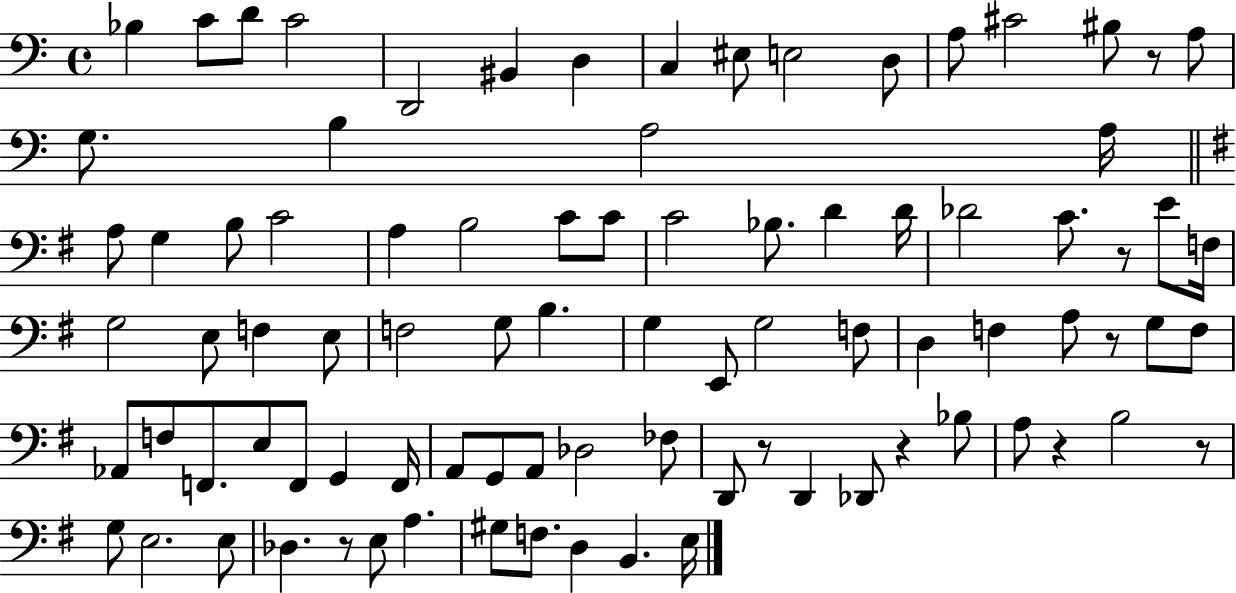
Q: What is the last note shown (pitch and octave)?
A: E3